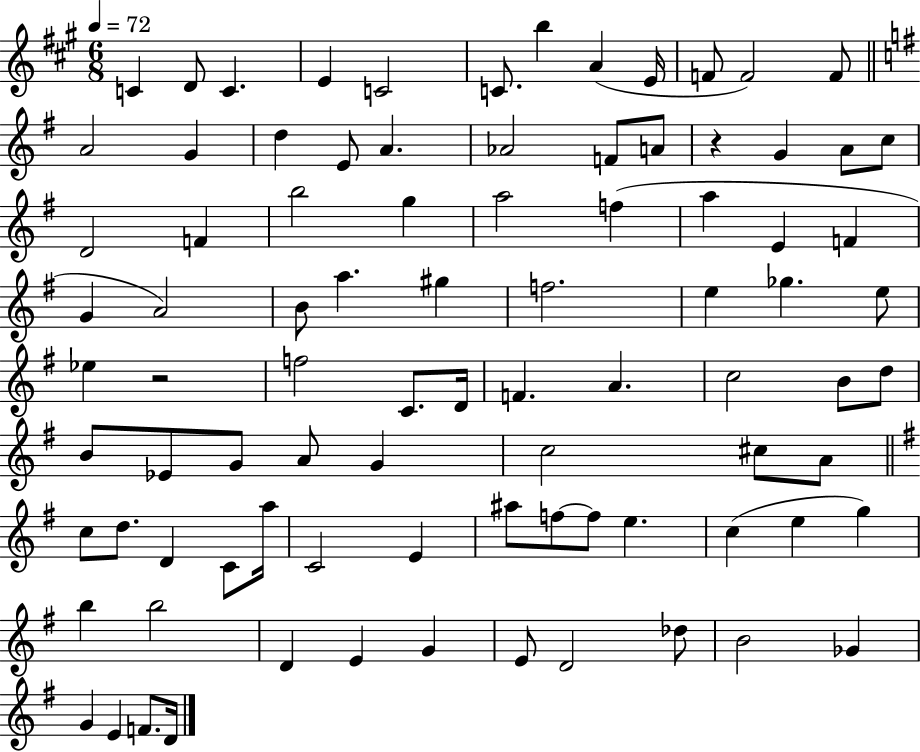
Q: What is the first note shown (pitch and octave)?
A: C4